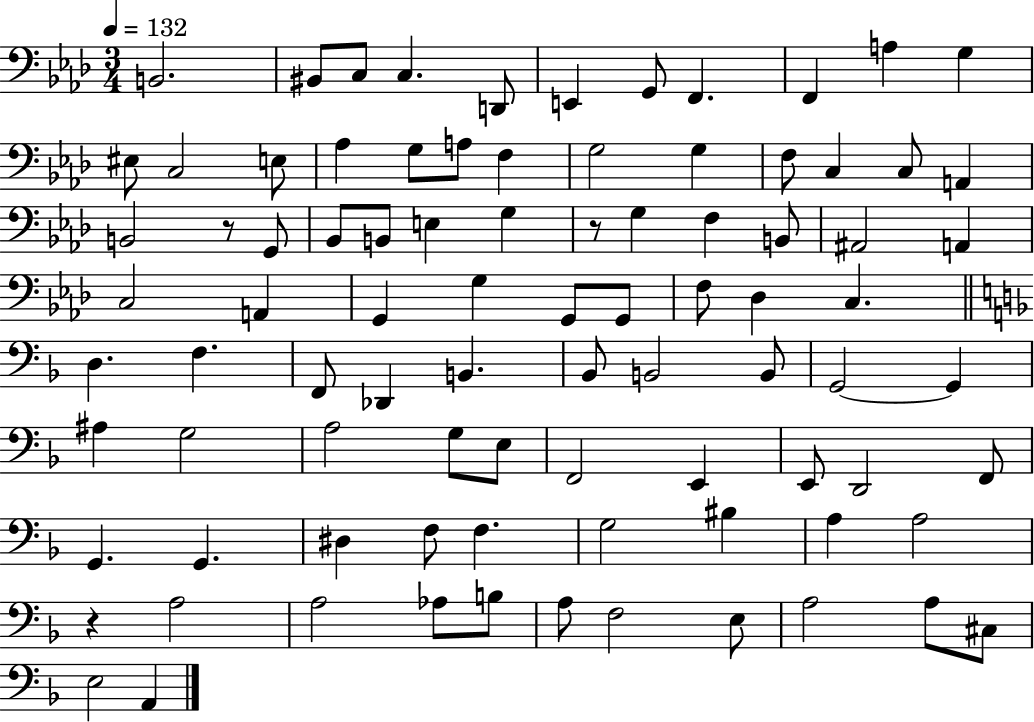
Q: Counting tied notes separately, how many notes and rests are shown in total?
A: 88